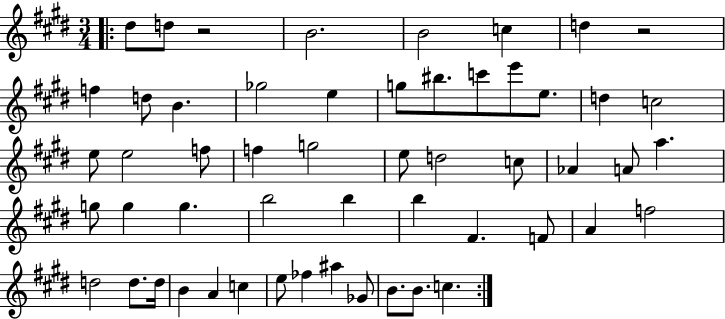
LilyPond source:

{
  \clef treble
  \numericTimeSignature
  \time 3/4
  \key e \major
  \repeat volta 2 { \bar ".|:" dis''8 d''8 r2 | b'2. | b'2 c''4 | d''4 r2 | \break f''4 d''8 b'4. | ges''2 e''4 | g''8 bis''8. c'''8 e'''8 e''8. | d''4 c''2 | \break e''8 e''2 f''8 | f''4 g''2 | e''8 d''2 c''8 | aes'4 a'8 a''4. | \break g''8 g''4 g''4. | b''2 b''4 | b''4 fis'4. f'8 | a'4 f''2 | \break d''2 d''8. d''16 | b'4 a'4 c''4 | e''8 fes''4 ais''4 ges'8 | b'8. b'8. c''4. | \break }
}